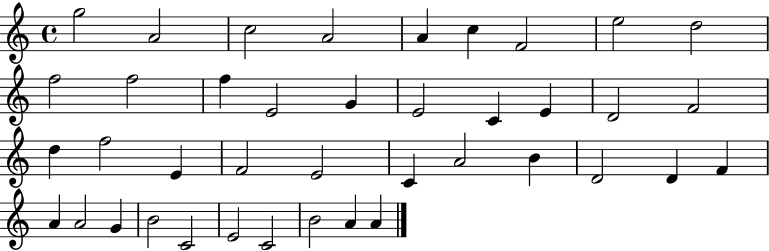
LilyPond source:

{
  \clef treble
  \time 4/4
  \defaultTimeSignature
  \key c \major
  g''2 a'2 | c''2 a'2 | a'4 c''4 f'2 | e''2 d''2 | \break f''2 f''2 | f''4 e'2 g'4 | e'2 c'4 e'4 | d'2 f'2 | \break d''4 f''2 e'4 | f'2 e'2 | c'4 a'2 b'4 | d'2 d'4 f'4 | \break a'4 a'2 g'4 | b'2 c'2 | e'2 c'2 | b'2 a'4 a'4 | \break \bar "|."
}